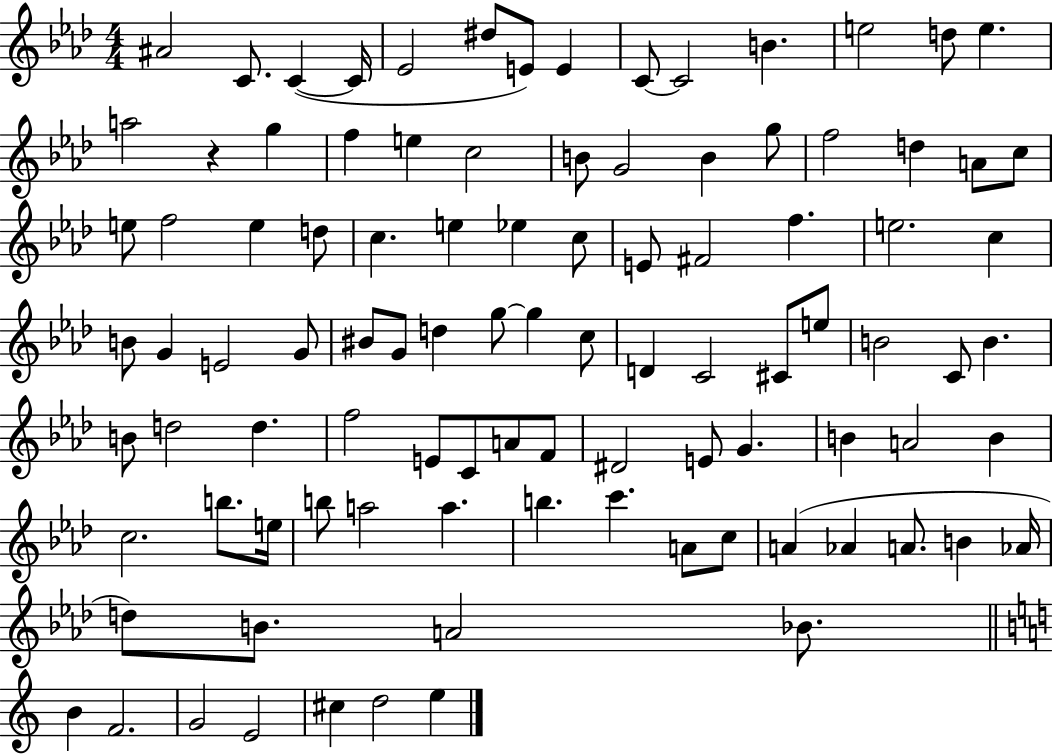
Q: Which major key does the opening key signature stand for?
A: Ab major